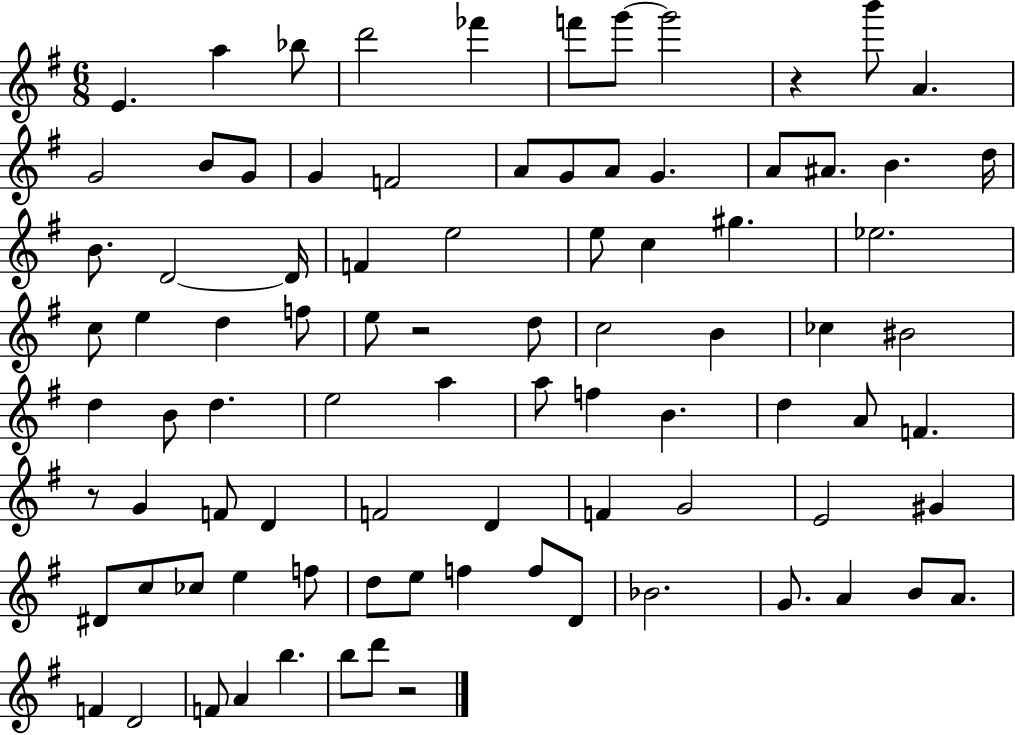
{
  \clef treble
  \numericTimeSignature
  \time 6/8
  \key g \major
  e'4. a''4 bes''8 | d'''2 fes'''4 | f'''8 g'''8~ g'''2 | r4 b'''8 a'4. | \break g'2 b'8 g'8 | g'4 f'2 | a'8 g'8 a'8 g'4. | a'8 ais'8. b'4. d''16 | \break b'8. d'2~ d'16 | f'4 e''2 | e''8 c''4 gis''4. | ees''2. | \break c''8 e''4 d''4 f''8 | e''8 r2 d''8 | c''2 b'4 | ces''4 bis'2 | \break d''4 b'8 d''4. | e''2 a''4 | a''8 f''4 b'4. | d''4 a'8 f'4. | \break r8 g'4 f'8 d'4 | f'2 d'4 | f'4 g'2 | e'2 gis'4 | \break dis'8 c''8 ces''8 e''4 f''8 | d''8 e''8 f''4 f''8 d'8 | bes'2. | g'8. a'4 b'8 a'8. | \break f'4 d'2 | f'8 a'4 b''4. | b''8 d'''8 r2 | \bar "|."
}